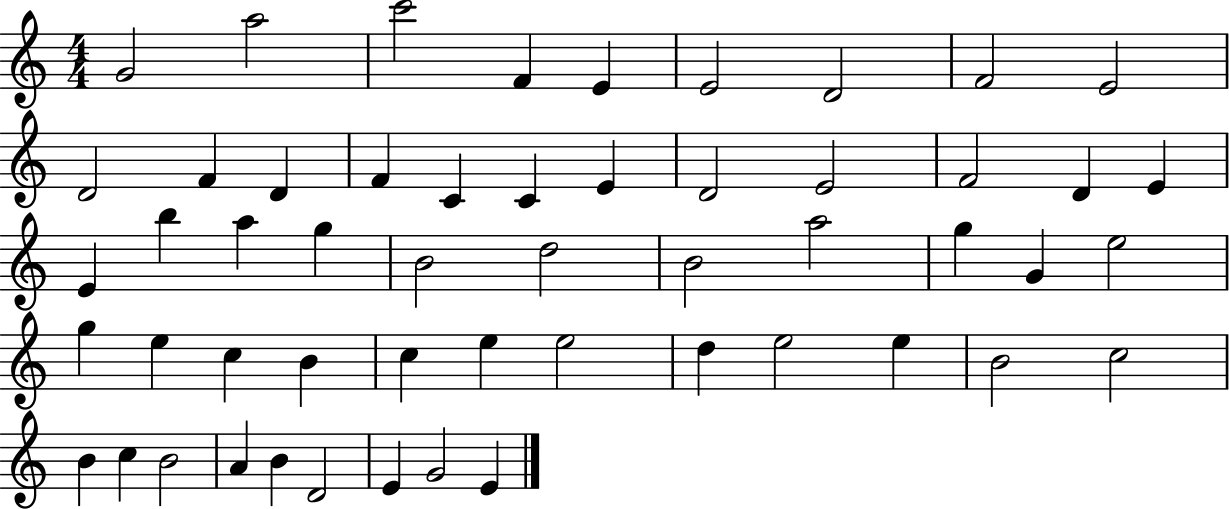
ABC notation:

X:1
T:
M:4/4
L:1/8
K:C
G4 a4 | c'4 F2 E2 | E4 D4 | F4 E4 |
D4 F2 D2 | F2 C2 C2 E2 | D4 E4 | F4 D2 E2 |
E2 b2 a2 g2 | B4 d4 | B4 a4 | g2 G2 e4 |
g2 e2 c2 B2 | c2 e2 e4 | d2 e4 e2 | B4 c4 |
B2 c2 B4 | A2 B2 D4 | E2 G4 E2 |]